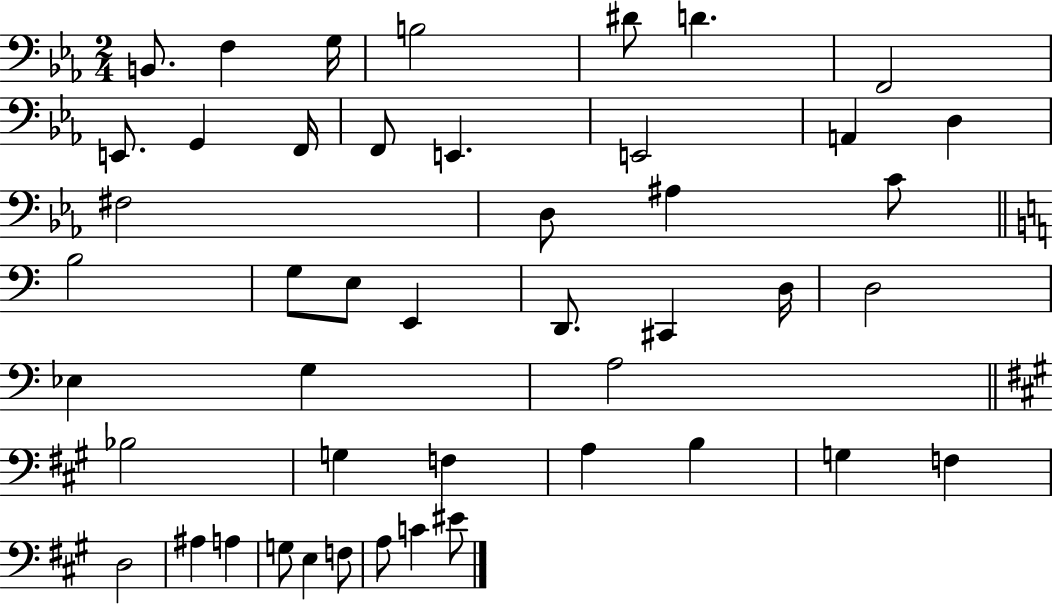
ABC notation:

X:1
T:
M:2/4
L:1/8
K:Eb clef=bass
=B,,3/2 F,2 G,/2 | =B,4 | ^D =D3 | F,,4 |
=E,,3/2 G,,2 F,,/2 | F,, =E,,3 | =E,,4 | =A,,2 D,2 |
^F,4 | D, ^A,2 C ||
K:C clef=bass
B,4 | G, E, E,,2 | D,,3/2 ^C,,2 D,/2 | D,4 |
_E,2 G,2 | A,4 ||
K:A clef=bass
_B,4 | =G,2 =F,2 | A,2 B,2 | =G,2 =F,2 |
D,4 | ^A,2 =A,2 | =G, E,2 =F, | A, =C2 ^E |]